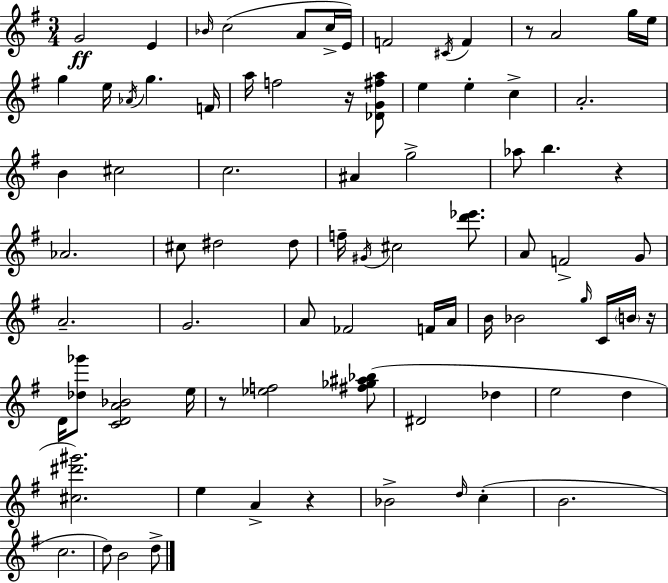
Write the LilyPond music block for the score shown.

{
  \clef treble
  \numericTimeSignature
  \time 3/4
  \key g \major
  g'2\ff e'4 | \grace { bes'16 }( c''2 a'8 c''16-> e'16) | f'2 \acciaccatura { cis'16 } f'4 | r8 a'2 g''16 e''16 | \break g''4 e''16 \acciaccatura { aes'16 } g''4. f'16 | a''16 f''2 r16 <des' g' fis'' a''>8 | e''4 e''4-. c''4-> | a'2.-. | \break b'4 cis''2 | c''2. | ais'4 g''2-> | aes''8 b''4. r4 | \break aes'2. | cis''8 dis''2 dis''8 | f''16-- \acciaccatura { gis'16 } cis''2 <d''' ees'''>8. | a'8 f'2-> g'8 | \break a'2.-- | g'2. | a'8 fes'2 f'16 a'16 | b'16 bes'2 \grace { g''16 } c'16 \parenthesize b'16 r16 | \break d'16 <des'' ges'''>8 <c' d' a' bes'>2 e''16 | r8 <ees'' f''>2 <fis'' ges'' ais'' bes''>8( | dis'2 des''4 | e''2 d''4 | \break <cis'' dis''' gis'''>2.) | e''4 a'4-> r4 | bes'2-> \grace { d''16 }( c''4-. | b'2. | \break c''2. | d''8) b'2 d''8-> | \bar "|."
}